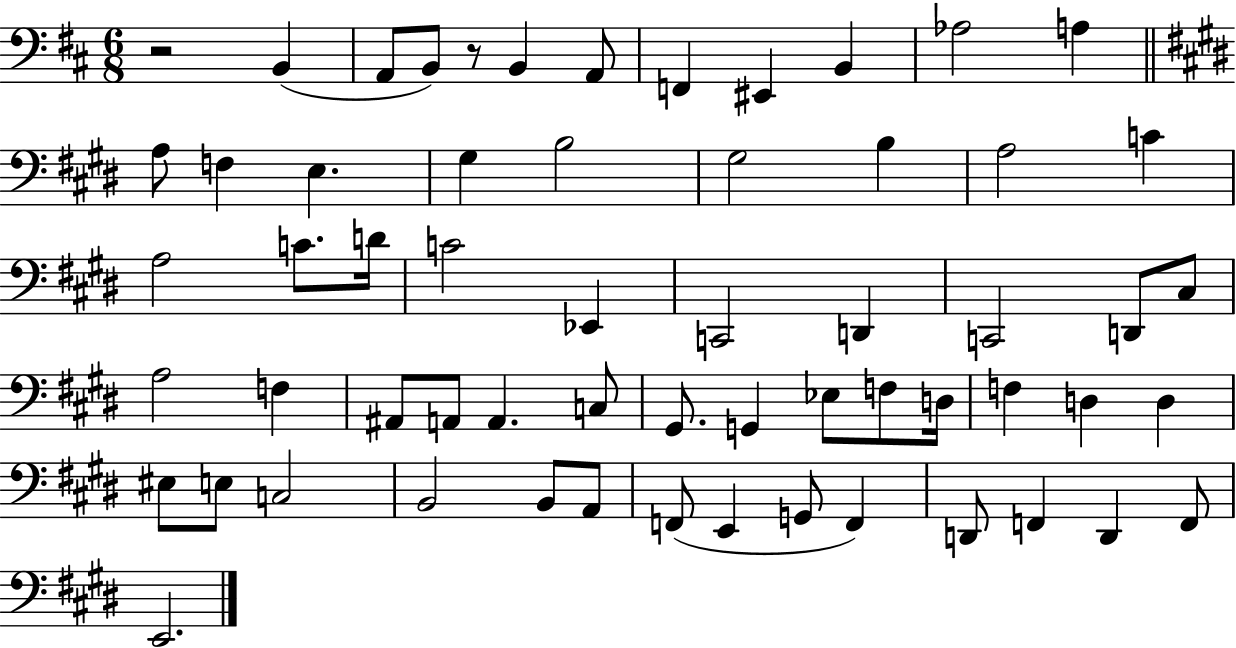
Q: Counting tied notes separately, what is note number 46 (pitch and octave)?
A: C3